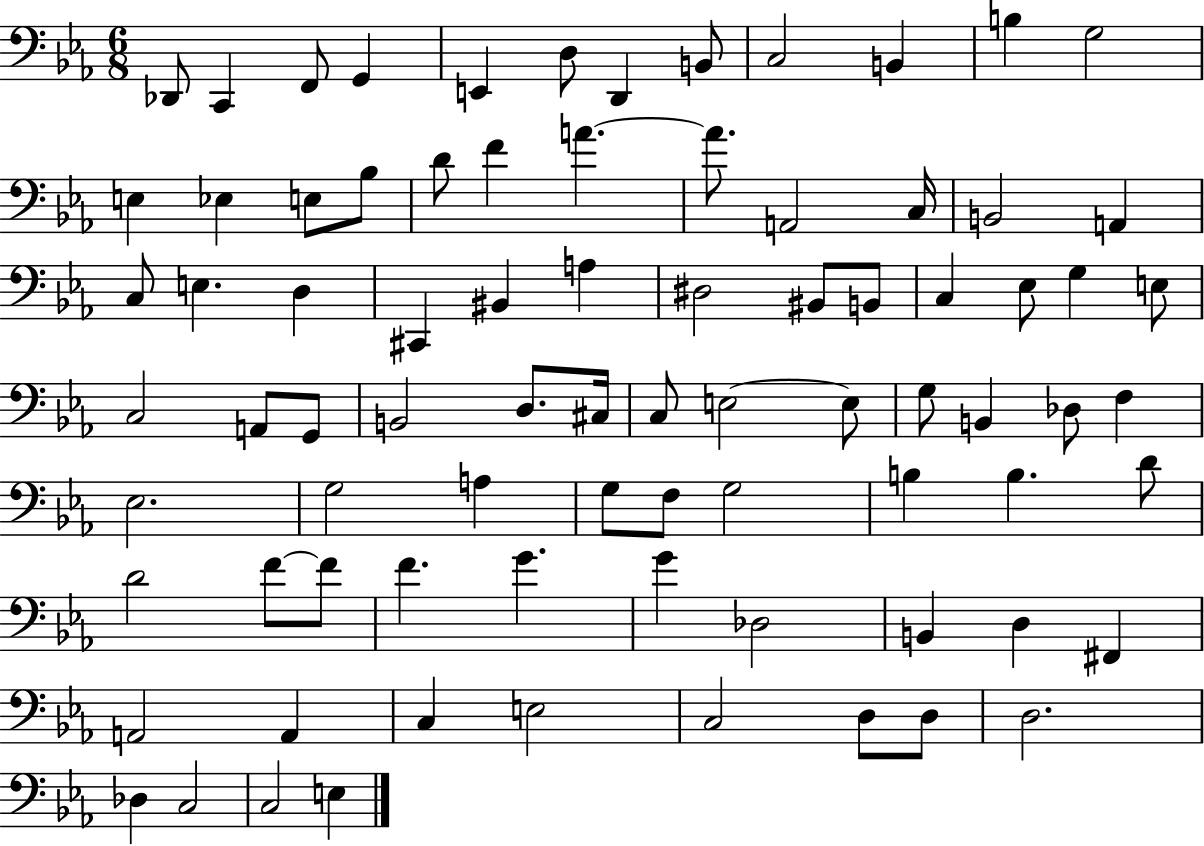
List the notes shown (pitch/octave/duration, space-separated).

Db2/e C2/q F2/e G2/q E2/q D3/e D2/q B2/e C3/h B2/q B3/q G3/h E3/q Eb3/q E3/e Bb3/e D4/e F4/q A4/q. A4/e. A2/h C3/s B2/h A2/q C3/e E3/q. D3/q C#2/q B#2/q A3/q D#3/h B#2/e B2/e C3/q Eb3/e G3/q E3/e C3/h A2/e G2/e B2/h D3/e. C#3/s C3/e E3/h E3/e G3/e B2/q Db3/e F3/q Eb3/h. G3/h A3/q G3/e F3/e G3/h B3/q B3/q. D4/e D4/h F4/e F4/e F4/q. G4/q. G4/q Db3/h B2/q D3/q F#2/q A2/h A2/q C3/q E3/h C3/h D3/e D3/e D3/h. Db3/q C3/h C3/h E3/q